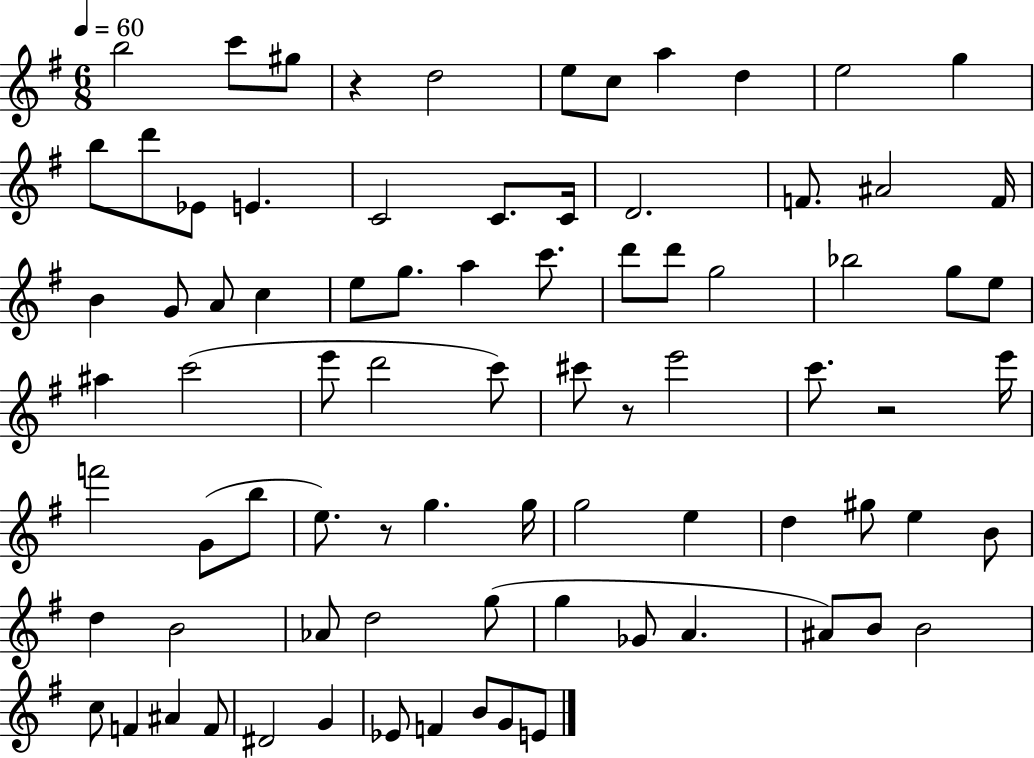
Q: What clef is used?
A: treble